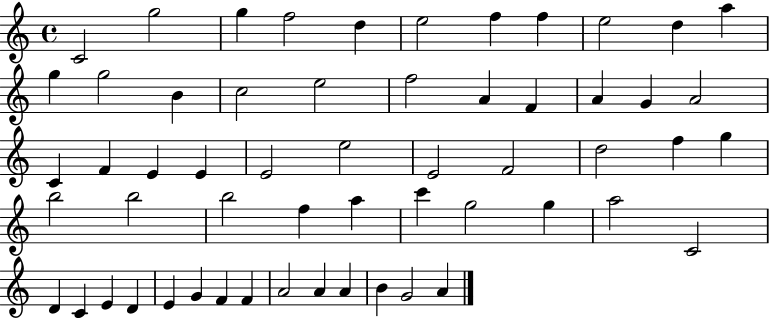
C4/h G5/h G5/q F5/h D5/q E5/h F5/q F5/q E5/h D5/q A5/q G5/q G5/h B4/q C5/h E5/h F5/h A4/q F4/q A4/q G4/q A4/h C4/q F4/q E4/q E4/q E4/h E5/h E4/h F4/h D5/h F5/q G5/q B5/h B5/h B5/h F5/q A5/q C6/q G5/h G5/q A5/h C4/h D4/q C4/q E4/q D4/q E4/q G4/q F4/q F4/q A4/h A4/q A4/q B4/q G4/h A4/q